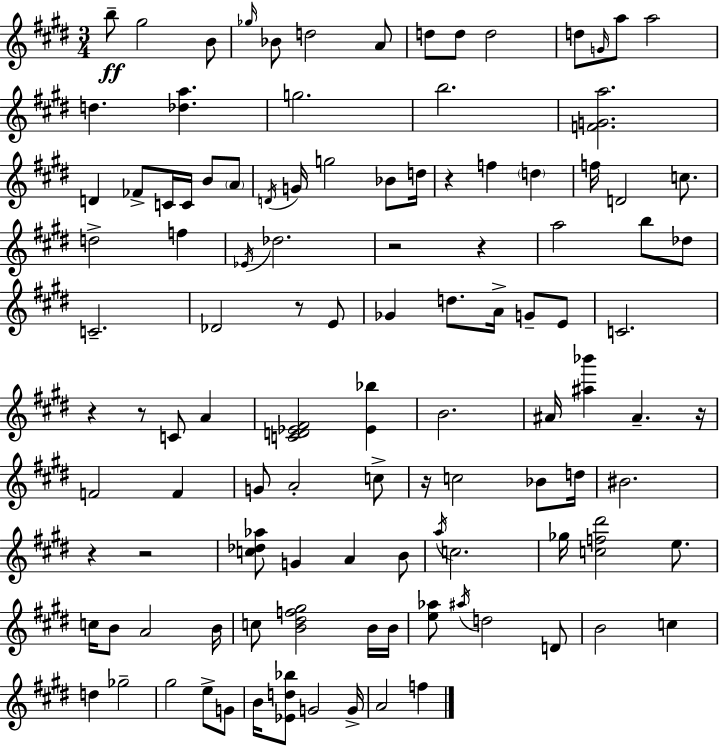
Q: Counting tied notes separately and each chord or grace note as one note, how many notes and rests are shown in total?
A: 112